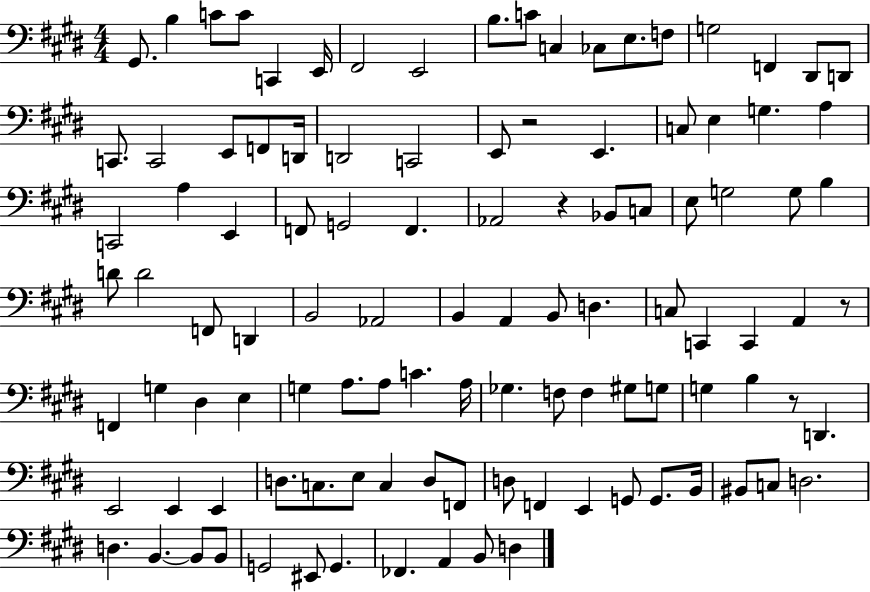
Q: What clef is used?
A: bass